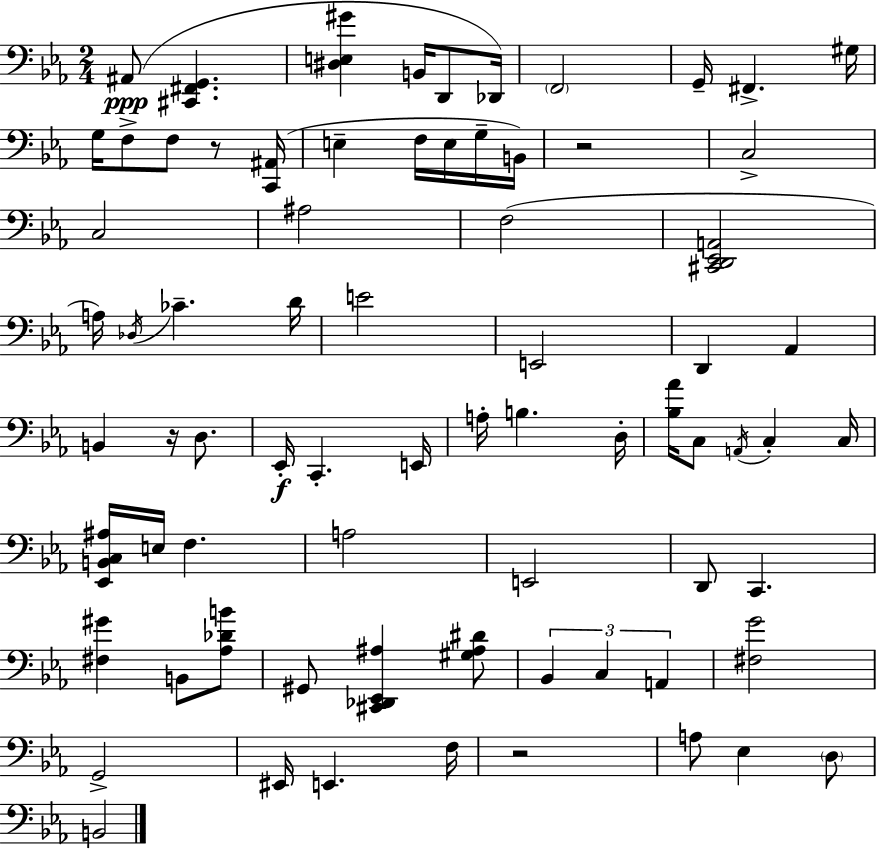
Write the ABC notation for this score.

X:1
T:
M:2/4
L:1/8
K:Cm clef=bass
(!ppp!^A,, [^C,,^F,,G,,]3 | [^D,=E,^G]2 =B,,/2 =D,, _D,,/2) | F,,4 | !tenuto!G,,/2 !accent!^F,,3 ^G,/2 |
G,/2 !accent!F, F, z ([C,,^A,,]/2 | !tenuto!=E,2 F,/2 =E,/2 !tenuto!G,/2 =B,,/2) | z4 | !accent!C,4 |
C,4 | ^A,4 | (F,4 | [^C,,D,,E,,=A,,]4 |
=A,/2) {/_D,/2} !tenuto!_C3 =D/2 | =E4 | =E,,4 | D,,2 A,,2 |
=B,,2 z/2 D,3/2 | !f!.E,,/2 .C,,3 =E,,/2 | .=A,/2 =B,3 .D,/2 | [B,A]/2 C, {/=A,,/2} .C,2 C,/2 |
[E,,=B,,C,^A,]/2 =E,/2 F,3 | =A,4 | =E,,4 | D,, C,,3 |
[^F,^G]2 =B,, [A,_D=B] | ^G,, [^C,,_D,,E,,^A,]2 [^G,^A,^D] | (3B,,2 C,2 =A,,2 | [^F,G]4 |
!accent!G,,4 | ^E,,/2 =E,,3 F,/2 | z4 | =A, E,2 D, |
=B,,4 |]